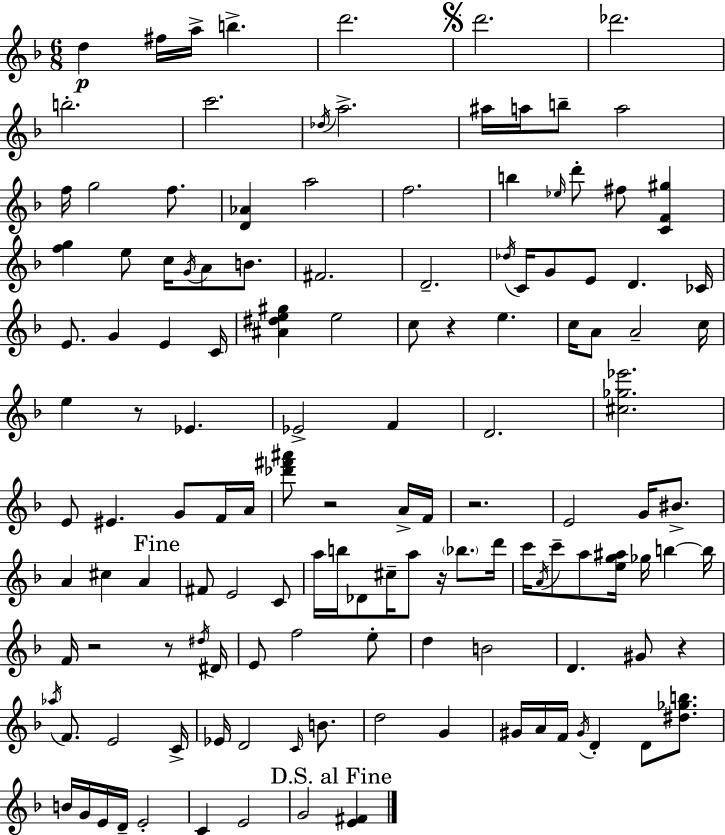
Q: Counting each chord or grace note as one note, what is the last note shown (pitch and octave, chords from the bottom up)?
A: [E4,F#4]